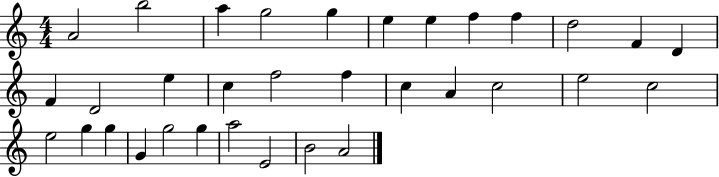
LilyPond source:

{
  \clef treble
  \numericTimeSignature
  \time 4/4
  \key c \major
  a'2 b''2 | a''4 g''2 g''4 | e''4 e''4 f''4 f''4 | d''2 f'4 d'4 | \break f'4 d'2 e''4 | c''4 f''2 f''4 | c''4 a'4 c''2 | e''2 c''2 | \break e''2 g''4 g''4 | g'4 g''2 g''4 | a''2 e'2 | b'2 a'2 | \break \bar "|."
}